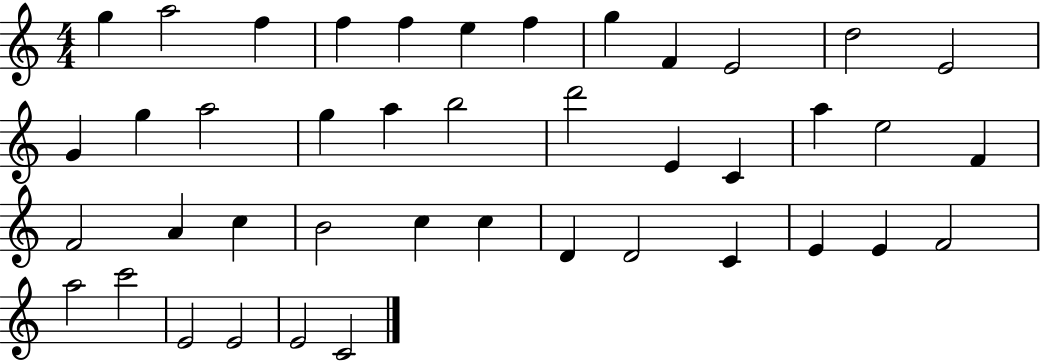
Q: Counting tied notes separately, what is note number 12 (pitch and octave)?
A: E4